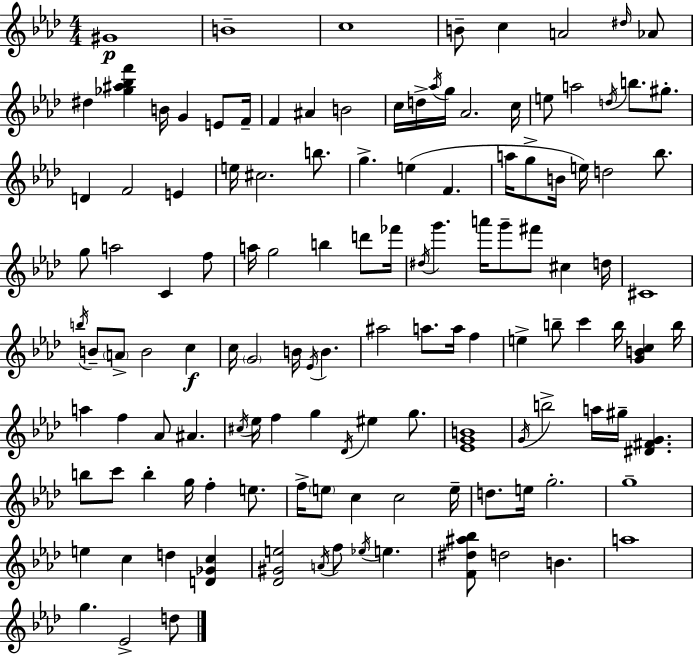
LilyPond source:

{
  \clef treble
  \numericTimeSignature
  \time 4/4
  \key f \minor
  gis'1\p | b'1-- | c''1 | b'8-- c''4 a'2 \grace { dis''16 } aes'8 | \break dis''4 <ges'' ais'' bes'' f'''>4 b'16 g'4 e'8 f'16-- | f'4 ais'4 b'2 | c''16 d''16-> \acciaccatura { aes''16 } g''16 aes'2. c''16 | e''8 a''2 \acciaccatura { d''16 } b''8. gis''8.-. | \break d'4 f'2 e'4 | e''16 cis''2. b''8. | g''4.-> e''4( f'4. | a''16 g''8-> b'16 e''16) d''2 bes''8. | \break g''8 a''2 c'4 f''8 | a''16 g''2 b''4 d'''8 fes'''16 | \acciaccatura { dis''16 } g'''4. a'''16 g'''8-- fis'''8 cis''4 d''16 | cis'1 | \break \acciaccatura { b''16 } b'8-- \parenthesize a'8-> b'2 c''4\f | c''16 \parenthesize g'2 b'16 \acciaccatura { ees'16 } b'4. | ais''2 a''8. a''16 f''4 | e''4-> b''8-- c'''4 b''16 <g' b' c''>4 b''16 | \break a''4 f''4 aes'8 ais'4. | \acciaccatura { cis''16 } ees''16 f''4 g''4 \acciaccatura { des'16 } eis''4 g''8. | <ees' g' b'>1 | \acciaccatura { g'16 } b''2-> a''16 gis''16-- <dis' fis' g'>4. | \break b''8 c'''8 b''4-. g''16 f''4-. e''8. | f''16-> \parenthesize e''8 c''4 c''2 e''16-- | d''8. e''16 g''2.-. | g''1-- | \break e''4 c''4 d''4 <d' ges' c''>4 | <des' gis' e''>2 \acciaccatura { a'16 } f''8 \acciaccatura { ees''16 } e''4. | <f' dis'' ais'' bes''>8 d''2 b'4. | a''1 | \break g''4. ees'2-> d''8 | \bar "|."
}